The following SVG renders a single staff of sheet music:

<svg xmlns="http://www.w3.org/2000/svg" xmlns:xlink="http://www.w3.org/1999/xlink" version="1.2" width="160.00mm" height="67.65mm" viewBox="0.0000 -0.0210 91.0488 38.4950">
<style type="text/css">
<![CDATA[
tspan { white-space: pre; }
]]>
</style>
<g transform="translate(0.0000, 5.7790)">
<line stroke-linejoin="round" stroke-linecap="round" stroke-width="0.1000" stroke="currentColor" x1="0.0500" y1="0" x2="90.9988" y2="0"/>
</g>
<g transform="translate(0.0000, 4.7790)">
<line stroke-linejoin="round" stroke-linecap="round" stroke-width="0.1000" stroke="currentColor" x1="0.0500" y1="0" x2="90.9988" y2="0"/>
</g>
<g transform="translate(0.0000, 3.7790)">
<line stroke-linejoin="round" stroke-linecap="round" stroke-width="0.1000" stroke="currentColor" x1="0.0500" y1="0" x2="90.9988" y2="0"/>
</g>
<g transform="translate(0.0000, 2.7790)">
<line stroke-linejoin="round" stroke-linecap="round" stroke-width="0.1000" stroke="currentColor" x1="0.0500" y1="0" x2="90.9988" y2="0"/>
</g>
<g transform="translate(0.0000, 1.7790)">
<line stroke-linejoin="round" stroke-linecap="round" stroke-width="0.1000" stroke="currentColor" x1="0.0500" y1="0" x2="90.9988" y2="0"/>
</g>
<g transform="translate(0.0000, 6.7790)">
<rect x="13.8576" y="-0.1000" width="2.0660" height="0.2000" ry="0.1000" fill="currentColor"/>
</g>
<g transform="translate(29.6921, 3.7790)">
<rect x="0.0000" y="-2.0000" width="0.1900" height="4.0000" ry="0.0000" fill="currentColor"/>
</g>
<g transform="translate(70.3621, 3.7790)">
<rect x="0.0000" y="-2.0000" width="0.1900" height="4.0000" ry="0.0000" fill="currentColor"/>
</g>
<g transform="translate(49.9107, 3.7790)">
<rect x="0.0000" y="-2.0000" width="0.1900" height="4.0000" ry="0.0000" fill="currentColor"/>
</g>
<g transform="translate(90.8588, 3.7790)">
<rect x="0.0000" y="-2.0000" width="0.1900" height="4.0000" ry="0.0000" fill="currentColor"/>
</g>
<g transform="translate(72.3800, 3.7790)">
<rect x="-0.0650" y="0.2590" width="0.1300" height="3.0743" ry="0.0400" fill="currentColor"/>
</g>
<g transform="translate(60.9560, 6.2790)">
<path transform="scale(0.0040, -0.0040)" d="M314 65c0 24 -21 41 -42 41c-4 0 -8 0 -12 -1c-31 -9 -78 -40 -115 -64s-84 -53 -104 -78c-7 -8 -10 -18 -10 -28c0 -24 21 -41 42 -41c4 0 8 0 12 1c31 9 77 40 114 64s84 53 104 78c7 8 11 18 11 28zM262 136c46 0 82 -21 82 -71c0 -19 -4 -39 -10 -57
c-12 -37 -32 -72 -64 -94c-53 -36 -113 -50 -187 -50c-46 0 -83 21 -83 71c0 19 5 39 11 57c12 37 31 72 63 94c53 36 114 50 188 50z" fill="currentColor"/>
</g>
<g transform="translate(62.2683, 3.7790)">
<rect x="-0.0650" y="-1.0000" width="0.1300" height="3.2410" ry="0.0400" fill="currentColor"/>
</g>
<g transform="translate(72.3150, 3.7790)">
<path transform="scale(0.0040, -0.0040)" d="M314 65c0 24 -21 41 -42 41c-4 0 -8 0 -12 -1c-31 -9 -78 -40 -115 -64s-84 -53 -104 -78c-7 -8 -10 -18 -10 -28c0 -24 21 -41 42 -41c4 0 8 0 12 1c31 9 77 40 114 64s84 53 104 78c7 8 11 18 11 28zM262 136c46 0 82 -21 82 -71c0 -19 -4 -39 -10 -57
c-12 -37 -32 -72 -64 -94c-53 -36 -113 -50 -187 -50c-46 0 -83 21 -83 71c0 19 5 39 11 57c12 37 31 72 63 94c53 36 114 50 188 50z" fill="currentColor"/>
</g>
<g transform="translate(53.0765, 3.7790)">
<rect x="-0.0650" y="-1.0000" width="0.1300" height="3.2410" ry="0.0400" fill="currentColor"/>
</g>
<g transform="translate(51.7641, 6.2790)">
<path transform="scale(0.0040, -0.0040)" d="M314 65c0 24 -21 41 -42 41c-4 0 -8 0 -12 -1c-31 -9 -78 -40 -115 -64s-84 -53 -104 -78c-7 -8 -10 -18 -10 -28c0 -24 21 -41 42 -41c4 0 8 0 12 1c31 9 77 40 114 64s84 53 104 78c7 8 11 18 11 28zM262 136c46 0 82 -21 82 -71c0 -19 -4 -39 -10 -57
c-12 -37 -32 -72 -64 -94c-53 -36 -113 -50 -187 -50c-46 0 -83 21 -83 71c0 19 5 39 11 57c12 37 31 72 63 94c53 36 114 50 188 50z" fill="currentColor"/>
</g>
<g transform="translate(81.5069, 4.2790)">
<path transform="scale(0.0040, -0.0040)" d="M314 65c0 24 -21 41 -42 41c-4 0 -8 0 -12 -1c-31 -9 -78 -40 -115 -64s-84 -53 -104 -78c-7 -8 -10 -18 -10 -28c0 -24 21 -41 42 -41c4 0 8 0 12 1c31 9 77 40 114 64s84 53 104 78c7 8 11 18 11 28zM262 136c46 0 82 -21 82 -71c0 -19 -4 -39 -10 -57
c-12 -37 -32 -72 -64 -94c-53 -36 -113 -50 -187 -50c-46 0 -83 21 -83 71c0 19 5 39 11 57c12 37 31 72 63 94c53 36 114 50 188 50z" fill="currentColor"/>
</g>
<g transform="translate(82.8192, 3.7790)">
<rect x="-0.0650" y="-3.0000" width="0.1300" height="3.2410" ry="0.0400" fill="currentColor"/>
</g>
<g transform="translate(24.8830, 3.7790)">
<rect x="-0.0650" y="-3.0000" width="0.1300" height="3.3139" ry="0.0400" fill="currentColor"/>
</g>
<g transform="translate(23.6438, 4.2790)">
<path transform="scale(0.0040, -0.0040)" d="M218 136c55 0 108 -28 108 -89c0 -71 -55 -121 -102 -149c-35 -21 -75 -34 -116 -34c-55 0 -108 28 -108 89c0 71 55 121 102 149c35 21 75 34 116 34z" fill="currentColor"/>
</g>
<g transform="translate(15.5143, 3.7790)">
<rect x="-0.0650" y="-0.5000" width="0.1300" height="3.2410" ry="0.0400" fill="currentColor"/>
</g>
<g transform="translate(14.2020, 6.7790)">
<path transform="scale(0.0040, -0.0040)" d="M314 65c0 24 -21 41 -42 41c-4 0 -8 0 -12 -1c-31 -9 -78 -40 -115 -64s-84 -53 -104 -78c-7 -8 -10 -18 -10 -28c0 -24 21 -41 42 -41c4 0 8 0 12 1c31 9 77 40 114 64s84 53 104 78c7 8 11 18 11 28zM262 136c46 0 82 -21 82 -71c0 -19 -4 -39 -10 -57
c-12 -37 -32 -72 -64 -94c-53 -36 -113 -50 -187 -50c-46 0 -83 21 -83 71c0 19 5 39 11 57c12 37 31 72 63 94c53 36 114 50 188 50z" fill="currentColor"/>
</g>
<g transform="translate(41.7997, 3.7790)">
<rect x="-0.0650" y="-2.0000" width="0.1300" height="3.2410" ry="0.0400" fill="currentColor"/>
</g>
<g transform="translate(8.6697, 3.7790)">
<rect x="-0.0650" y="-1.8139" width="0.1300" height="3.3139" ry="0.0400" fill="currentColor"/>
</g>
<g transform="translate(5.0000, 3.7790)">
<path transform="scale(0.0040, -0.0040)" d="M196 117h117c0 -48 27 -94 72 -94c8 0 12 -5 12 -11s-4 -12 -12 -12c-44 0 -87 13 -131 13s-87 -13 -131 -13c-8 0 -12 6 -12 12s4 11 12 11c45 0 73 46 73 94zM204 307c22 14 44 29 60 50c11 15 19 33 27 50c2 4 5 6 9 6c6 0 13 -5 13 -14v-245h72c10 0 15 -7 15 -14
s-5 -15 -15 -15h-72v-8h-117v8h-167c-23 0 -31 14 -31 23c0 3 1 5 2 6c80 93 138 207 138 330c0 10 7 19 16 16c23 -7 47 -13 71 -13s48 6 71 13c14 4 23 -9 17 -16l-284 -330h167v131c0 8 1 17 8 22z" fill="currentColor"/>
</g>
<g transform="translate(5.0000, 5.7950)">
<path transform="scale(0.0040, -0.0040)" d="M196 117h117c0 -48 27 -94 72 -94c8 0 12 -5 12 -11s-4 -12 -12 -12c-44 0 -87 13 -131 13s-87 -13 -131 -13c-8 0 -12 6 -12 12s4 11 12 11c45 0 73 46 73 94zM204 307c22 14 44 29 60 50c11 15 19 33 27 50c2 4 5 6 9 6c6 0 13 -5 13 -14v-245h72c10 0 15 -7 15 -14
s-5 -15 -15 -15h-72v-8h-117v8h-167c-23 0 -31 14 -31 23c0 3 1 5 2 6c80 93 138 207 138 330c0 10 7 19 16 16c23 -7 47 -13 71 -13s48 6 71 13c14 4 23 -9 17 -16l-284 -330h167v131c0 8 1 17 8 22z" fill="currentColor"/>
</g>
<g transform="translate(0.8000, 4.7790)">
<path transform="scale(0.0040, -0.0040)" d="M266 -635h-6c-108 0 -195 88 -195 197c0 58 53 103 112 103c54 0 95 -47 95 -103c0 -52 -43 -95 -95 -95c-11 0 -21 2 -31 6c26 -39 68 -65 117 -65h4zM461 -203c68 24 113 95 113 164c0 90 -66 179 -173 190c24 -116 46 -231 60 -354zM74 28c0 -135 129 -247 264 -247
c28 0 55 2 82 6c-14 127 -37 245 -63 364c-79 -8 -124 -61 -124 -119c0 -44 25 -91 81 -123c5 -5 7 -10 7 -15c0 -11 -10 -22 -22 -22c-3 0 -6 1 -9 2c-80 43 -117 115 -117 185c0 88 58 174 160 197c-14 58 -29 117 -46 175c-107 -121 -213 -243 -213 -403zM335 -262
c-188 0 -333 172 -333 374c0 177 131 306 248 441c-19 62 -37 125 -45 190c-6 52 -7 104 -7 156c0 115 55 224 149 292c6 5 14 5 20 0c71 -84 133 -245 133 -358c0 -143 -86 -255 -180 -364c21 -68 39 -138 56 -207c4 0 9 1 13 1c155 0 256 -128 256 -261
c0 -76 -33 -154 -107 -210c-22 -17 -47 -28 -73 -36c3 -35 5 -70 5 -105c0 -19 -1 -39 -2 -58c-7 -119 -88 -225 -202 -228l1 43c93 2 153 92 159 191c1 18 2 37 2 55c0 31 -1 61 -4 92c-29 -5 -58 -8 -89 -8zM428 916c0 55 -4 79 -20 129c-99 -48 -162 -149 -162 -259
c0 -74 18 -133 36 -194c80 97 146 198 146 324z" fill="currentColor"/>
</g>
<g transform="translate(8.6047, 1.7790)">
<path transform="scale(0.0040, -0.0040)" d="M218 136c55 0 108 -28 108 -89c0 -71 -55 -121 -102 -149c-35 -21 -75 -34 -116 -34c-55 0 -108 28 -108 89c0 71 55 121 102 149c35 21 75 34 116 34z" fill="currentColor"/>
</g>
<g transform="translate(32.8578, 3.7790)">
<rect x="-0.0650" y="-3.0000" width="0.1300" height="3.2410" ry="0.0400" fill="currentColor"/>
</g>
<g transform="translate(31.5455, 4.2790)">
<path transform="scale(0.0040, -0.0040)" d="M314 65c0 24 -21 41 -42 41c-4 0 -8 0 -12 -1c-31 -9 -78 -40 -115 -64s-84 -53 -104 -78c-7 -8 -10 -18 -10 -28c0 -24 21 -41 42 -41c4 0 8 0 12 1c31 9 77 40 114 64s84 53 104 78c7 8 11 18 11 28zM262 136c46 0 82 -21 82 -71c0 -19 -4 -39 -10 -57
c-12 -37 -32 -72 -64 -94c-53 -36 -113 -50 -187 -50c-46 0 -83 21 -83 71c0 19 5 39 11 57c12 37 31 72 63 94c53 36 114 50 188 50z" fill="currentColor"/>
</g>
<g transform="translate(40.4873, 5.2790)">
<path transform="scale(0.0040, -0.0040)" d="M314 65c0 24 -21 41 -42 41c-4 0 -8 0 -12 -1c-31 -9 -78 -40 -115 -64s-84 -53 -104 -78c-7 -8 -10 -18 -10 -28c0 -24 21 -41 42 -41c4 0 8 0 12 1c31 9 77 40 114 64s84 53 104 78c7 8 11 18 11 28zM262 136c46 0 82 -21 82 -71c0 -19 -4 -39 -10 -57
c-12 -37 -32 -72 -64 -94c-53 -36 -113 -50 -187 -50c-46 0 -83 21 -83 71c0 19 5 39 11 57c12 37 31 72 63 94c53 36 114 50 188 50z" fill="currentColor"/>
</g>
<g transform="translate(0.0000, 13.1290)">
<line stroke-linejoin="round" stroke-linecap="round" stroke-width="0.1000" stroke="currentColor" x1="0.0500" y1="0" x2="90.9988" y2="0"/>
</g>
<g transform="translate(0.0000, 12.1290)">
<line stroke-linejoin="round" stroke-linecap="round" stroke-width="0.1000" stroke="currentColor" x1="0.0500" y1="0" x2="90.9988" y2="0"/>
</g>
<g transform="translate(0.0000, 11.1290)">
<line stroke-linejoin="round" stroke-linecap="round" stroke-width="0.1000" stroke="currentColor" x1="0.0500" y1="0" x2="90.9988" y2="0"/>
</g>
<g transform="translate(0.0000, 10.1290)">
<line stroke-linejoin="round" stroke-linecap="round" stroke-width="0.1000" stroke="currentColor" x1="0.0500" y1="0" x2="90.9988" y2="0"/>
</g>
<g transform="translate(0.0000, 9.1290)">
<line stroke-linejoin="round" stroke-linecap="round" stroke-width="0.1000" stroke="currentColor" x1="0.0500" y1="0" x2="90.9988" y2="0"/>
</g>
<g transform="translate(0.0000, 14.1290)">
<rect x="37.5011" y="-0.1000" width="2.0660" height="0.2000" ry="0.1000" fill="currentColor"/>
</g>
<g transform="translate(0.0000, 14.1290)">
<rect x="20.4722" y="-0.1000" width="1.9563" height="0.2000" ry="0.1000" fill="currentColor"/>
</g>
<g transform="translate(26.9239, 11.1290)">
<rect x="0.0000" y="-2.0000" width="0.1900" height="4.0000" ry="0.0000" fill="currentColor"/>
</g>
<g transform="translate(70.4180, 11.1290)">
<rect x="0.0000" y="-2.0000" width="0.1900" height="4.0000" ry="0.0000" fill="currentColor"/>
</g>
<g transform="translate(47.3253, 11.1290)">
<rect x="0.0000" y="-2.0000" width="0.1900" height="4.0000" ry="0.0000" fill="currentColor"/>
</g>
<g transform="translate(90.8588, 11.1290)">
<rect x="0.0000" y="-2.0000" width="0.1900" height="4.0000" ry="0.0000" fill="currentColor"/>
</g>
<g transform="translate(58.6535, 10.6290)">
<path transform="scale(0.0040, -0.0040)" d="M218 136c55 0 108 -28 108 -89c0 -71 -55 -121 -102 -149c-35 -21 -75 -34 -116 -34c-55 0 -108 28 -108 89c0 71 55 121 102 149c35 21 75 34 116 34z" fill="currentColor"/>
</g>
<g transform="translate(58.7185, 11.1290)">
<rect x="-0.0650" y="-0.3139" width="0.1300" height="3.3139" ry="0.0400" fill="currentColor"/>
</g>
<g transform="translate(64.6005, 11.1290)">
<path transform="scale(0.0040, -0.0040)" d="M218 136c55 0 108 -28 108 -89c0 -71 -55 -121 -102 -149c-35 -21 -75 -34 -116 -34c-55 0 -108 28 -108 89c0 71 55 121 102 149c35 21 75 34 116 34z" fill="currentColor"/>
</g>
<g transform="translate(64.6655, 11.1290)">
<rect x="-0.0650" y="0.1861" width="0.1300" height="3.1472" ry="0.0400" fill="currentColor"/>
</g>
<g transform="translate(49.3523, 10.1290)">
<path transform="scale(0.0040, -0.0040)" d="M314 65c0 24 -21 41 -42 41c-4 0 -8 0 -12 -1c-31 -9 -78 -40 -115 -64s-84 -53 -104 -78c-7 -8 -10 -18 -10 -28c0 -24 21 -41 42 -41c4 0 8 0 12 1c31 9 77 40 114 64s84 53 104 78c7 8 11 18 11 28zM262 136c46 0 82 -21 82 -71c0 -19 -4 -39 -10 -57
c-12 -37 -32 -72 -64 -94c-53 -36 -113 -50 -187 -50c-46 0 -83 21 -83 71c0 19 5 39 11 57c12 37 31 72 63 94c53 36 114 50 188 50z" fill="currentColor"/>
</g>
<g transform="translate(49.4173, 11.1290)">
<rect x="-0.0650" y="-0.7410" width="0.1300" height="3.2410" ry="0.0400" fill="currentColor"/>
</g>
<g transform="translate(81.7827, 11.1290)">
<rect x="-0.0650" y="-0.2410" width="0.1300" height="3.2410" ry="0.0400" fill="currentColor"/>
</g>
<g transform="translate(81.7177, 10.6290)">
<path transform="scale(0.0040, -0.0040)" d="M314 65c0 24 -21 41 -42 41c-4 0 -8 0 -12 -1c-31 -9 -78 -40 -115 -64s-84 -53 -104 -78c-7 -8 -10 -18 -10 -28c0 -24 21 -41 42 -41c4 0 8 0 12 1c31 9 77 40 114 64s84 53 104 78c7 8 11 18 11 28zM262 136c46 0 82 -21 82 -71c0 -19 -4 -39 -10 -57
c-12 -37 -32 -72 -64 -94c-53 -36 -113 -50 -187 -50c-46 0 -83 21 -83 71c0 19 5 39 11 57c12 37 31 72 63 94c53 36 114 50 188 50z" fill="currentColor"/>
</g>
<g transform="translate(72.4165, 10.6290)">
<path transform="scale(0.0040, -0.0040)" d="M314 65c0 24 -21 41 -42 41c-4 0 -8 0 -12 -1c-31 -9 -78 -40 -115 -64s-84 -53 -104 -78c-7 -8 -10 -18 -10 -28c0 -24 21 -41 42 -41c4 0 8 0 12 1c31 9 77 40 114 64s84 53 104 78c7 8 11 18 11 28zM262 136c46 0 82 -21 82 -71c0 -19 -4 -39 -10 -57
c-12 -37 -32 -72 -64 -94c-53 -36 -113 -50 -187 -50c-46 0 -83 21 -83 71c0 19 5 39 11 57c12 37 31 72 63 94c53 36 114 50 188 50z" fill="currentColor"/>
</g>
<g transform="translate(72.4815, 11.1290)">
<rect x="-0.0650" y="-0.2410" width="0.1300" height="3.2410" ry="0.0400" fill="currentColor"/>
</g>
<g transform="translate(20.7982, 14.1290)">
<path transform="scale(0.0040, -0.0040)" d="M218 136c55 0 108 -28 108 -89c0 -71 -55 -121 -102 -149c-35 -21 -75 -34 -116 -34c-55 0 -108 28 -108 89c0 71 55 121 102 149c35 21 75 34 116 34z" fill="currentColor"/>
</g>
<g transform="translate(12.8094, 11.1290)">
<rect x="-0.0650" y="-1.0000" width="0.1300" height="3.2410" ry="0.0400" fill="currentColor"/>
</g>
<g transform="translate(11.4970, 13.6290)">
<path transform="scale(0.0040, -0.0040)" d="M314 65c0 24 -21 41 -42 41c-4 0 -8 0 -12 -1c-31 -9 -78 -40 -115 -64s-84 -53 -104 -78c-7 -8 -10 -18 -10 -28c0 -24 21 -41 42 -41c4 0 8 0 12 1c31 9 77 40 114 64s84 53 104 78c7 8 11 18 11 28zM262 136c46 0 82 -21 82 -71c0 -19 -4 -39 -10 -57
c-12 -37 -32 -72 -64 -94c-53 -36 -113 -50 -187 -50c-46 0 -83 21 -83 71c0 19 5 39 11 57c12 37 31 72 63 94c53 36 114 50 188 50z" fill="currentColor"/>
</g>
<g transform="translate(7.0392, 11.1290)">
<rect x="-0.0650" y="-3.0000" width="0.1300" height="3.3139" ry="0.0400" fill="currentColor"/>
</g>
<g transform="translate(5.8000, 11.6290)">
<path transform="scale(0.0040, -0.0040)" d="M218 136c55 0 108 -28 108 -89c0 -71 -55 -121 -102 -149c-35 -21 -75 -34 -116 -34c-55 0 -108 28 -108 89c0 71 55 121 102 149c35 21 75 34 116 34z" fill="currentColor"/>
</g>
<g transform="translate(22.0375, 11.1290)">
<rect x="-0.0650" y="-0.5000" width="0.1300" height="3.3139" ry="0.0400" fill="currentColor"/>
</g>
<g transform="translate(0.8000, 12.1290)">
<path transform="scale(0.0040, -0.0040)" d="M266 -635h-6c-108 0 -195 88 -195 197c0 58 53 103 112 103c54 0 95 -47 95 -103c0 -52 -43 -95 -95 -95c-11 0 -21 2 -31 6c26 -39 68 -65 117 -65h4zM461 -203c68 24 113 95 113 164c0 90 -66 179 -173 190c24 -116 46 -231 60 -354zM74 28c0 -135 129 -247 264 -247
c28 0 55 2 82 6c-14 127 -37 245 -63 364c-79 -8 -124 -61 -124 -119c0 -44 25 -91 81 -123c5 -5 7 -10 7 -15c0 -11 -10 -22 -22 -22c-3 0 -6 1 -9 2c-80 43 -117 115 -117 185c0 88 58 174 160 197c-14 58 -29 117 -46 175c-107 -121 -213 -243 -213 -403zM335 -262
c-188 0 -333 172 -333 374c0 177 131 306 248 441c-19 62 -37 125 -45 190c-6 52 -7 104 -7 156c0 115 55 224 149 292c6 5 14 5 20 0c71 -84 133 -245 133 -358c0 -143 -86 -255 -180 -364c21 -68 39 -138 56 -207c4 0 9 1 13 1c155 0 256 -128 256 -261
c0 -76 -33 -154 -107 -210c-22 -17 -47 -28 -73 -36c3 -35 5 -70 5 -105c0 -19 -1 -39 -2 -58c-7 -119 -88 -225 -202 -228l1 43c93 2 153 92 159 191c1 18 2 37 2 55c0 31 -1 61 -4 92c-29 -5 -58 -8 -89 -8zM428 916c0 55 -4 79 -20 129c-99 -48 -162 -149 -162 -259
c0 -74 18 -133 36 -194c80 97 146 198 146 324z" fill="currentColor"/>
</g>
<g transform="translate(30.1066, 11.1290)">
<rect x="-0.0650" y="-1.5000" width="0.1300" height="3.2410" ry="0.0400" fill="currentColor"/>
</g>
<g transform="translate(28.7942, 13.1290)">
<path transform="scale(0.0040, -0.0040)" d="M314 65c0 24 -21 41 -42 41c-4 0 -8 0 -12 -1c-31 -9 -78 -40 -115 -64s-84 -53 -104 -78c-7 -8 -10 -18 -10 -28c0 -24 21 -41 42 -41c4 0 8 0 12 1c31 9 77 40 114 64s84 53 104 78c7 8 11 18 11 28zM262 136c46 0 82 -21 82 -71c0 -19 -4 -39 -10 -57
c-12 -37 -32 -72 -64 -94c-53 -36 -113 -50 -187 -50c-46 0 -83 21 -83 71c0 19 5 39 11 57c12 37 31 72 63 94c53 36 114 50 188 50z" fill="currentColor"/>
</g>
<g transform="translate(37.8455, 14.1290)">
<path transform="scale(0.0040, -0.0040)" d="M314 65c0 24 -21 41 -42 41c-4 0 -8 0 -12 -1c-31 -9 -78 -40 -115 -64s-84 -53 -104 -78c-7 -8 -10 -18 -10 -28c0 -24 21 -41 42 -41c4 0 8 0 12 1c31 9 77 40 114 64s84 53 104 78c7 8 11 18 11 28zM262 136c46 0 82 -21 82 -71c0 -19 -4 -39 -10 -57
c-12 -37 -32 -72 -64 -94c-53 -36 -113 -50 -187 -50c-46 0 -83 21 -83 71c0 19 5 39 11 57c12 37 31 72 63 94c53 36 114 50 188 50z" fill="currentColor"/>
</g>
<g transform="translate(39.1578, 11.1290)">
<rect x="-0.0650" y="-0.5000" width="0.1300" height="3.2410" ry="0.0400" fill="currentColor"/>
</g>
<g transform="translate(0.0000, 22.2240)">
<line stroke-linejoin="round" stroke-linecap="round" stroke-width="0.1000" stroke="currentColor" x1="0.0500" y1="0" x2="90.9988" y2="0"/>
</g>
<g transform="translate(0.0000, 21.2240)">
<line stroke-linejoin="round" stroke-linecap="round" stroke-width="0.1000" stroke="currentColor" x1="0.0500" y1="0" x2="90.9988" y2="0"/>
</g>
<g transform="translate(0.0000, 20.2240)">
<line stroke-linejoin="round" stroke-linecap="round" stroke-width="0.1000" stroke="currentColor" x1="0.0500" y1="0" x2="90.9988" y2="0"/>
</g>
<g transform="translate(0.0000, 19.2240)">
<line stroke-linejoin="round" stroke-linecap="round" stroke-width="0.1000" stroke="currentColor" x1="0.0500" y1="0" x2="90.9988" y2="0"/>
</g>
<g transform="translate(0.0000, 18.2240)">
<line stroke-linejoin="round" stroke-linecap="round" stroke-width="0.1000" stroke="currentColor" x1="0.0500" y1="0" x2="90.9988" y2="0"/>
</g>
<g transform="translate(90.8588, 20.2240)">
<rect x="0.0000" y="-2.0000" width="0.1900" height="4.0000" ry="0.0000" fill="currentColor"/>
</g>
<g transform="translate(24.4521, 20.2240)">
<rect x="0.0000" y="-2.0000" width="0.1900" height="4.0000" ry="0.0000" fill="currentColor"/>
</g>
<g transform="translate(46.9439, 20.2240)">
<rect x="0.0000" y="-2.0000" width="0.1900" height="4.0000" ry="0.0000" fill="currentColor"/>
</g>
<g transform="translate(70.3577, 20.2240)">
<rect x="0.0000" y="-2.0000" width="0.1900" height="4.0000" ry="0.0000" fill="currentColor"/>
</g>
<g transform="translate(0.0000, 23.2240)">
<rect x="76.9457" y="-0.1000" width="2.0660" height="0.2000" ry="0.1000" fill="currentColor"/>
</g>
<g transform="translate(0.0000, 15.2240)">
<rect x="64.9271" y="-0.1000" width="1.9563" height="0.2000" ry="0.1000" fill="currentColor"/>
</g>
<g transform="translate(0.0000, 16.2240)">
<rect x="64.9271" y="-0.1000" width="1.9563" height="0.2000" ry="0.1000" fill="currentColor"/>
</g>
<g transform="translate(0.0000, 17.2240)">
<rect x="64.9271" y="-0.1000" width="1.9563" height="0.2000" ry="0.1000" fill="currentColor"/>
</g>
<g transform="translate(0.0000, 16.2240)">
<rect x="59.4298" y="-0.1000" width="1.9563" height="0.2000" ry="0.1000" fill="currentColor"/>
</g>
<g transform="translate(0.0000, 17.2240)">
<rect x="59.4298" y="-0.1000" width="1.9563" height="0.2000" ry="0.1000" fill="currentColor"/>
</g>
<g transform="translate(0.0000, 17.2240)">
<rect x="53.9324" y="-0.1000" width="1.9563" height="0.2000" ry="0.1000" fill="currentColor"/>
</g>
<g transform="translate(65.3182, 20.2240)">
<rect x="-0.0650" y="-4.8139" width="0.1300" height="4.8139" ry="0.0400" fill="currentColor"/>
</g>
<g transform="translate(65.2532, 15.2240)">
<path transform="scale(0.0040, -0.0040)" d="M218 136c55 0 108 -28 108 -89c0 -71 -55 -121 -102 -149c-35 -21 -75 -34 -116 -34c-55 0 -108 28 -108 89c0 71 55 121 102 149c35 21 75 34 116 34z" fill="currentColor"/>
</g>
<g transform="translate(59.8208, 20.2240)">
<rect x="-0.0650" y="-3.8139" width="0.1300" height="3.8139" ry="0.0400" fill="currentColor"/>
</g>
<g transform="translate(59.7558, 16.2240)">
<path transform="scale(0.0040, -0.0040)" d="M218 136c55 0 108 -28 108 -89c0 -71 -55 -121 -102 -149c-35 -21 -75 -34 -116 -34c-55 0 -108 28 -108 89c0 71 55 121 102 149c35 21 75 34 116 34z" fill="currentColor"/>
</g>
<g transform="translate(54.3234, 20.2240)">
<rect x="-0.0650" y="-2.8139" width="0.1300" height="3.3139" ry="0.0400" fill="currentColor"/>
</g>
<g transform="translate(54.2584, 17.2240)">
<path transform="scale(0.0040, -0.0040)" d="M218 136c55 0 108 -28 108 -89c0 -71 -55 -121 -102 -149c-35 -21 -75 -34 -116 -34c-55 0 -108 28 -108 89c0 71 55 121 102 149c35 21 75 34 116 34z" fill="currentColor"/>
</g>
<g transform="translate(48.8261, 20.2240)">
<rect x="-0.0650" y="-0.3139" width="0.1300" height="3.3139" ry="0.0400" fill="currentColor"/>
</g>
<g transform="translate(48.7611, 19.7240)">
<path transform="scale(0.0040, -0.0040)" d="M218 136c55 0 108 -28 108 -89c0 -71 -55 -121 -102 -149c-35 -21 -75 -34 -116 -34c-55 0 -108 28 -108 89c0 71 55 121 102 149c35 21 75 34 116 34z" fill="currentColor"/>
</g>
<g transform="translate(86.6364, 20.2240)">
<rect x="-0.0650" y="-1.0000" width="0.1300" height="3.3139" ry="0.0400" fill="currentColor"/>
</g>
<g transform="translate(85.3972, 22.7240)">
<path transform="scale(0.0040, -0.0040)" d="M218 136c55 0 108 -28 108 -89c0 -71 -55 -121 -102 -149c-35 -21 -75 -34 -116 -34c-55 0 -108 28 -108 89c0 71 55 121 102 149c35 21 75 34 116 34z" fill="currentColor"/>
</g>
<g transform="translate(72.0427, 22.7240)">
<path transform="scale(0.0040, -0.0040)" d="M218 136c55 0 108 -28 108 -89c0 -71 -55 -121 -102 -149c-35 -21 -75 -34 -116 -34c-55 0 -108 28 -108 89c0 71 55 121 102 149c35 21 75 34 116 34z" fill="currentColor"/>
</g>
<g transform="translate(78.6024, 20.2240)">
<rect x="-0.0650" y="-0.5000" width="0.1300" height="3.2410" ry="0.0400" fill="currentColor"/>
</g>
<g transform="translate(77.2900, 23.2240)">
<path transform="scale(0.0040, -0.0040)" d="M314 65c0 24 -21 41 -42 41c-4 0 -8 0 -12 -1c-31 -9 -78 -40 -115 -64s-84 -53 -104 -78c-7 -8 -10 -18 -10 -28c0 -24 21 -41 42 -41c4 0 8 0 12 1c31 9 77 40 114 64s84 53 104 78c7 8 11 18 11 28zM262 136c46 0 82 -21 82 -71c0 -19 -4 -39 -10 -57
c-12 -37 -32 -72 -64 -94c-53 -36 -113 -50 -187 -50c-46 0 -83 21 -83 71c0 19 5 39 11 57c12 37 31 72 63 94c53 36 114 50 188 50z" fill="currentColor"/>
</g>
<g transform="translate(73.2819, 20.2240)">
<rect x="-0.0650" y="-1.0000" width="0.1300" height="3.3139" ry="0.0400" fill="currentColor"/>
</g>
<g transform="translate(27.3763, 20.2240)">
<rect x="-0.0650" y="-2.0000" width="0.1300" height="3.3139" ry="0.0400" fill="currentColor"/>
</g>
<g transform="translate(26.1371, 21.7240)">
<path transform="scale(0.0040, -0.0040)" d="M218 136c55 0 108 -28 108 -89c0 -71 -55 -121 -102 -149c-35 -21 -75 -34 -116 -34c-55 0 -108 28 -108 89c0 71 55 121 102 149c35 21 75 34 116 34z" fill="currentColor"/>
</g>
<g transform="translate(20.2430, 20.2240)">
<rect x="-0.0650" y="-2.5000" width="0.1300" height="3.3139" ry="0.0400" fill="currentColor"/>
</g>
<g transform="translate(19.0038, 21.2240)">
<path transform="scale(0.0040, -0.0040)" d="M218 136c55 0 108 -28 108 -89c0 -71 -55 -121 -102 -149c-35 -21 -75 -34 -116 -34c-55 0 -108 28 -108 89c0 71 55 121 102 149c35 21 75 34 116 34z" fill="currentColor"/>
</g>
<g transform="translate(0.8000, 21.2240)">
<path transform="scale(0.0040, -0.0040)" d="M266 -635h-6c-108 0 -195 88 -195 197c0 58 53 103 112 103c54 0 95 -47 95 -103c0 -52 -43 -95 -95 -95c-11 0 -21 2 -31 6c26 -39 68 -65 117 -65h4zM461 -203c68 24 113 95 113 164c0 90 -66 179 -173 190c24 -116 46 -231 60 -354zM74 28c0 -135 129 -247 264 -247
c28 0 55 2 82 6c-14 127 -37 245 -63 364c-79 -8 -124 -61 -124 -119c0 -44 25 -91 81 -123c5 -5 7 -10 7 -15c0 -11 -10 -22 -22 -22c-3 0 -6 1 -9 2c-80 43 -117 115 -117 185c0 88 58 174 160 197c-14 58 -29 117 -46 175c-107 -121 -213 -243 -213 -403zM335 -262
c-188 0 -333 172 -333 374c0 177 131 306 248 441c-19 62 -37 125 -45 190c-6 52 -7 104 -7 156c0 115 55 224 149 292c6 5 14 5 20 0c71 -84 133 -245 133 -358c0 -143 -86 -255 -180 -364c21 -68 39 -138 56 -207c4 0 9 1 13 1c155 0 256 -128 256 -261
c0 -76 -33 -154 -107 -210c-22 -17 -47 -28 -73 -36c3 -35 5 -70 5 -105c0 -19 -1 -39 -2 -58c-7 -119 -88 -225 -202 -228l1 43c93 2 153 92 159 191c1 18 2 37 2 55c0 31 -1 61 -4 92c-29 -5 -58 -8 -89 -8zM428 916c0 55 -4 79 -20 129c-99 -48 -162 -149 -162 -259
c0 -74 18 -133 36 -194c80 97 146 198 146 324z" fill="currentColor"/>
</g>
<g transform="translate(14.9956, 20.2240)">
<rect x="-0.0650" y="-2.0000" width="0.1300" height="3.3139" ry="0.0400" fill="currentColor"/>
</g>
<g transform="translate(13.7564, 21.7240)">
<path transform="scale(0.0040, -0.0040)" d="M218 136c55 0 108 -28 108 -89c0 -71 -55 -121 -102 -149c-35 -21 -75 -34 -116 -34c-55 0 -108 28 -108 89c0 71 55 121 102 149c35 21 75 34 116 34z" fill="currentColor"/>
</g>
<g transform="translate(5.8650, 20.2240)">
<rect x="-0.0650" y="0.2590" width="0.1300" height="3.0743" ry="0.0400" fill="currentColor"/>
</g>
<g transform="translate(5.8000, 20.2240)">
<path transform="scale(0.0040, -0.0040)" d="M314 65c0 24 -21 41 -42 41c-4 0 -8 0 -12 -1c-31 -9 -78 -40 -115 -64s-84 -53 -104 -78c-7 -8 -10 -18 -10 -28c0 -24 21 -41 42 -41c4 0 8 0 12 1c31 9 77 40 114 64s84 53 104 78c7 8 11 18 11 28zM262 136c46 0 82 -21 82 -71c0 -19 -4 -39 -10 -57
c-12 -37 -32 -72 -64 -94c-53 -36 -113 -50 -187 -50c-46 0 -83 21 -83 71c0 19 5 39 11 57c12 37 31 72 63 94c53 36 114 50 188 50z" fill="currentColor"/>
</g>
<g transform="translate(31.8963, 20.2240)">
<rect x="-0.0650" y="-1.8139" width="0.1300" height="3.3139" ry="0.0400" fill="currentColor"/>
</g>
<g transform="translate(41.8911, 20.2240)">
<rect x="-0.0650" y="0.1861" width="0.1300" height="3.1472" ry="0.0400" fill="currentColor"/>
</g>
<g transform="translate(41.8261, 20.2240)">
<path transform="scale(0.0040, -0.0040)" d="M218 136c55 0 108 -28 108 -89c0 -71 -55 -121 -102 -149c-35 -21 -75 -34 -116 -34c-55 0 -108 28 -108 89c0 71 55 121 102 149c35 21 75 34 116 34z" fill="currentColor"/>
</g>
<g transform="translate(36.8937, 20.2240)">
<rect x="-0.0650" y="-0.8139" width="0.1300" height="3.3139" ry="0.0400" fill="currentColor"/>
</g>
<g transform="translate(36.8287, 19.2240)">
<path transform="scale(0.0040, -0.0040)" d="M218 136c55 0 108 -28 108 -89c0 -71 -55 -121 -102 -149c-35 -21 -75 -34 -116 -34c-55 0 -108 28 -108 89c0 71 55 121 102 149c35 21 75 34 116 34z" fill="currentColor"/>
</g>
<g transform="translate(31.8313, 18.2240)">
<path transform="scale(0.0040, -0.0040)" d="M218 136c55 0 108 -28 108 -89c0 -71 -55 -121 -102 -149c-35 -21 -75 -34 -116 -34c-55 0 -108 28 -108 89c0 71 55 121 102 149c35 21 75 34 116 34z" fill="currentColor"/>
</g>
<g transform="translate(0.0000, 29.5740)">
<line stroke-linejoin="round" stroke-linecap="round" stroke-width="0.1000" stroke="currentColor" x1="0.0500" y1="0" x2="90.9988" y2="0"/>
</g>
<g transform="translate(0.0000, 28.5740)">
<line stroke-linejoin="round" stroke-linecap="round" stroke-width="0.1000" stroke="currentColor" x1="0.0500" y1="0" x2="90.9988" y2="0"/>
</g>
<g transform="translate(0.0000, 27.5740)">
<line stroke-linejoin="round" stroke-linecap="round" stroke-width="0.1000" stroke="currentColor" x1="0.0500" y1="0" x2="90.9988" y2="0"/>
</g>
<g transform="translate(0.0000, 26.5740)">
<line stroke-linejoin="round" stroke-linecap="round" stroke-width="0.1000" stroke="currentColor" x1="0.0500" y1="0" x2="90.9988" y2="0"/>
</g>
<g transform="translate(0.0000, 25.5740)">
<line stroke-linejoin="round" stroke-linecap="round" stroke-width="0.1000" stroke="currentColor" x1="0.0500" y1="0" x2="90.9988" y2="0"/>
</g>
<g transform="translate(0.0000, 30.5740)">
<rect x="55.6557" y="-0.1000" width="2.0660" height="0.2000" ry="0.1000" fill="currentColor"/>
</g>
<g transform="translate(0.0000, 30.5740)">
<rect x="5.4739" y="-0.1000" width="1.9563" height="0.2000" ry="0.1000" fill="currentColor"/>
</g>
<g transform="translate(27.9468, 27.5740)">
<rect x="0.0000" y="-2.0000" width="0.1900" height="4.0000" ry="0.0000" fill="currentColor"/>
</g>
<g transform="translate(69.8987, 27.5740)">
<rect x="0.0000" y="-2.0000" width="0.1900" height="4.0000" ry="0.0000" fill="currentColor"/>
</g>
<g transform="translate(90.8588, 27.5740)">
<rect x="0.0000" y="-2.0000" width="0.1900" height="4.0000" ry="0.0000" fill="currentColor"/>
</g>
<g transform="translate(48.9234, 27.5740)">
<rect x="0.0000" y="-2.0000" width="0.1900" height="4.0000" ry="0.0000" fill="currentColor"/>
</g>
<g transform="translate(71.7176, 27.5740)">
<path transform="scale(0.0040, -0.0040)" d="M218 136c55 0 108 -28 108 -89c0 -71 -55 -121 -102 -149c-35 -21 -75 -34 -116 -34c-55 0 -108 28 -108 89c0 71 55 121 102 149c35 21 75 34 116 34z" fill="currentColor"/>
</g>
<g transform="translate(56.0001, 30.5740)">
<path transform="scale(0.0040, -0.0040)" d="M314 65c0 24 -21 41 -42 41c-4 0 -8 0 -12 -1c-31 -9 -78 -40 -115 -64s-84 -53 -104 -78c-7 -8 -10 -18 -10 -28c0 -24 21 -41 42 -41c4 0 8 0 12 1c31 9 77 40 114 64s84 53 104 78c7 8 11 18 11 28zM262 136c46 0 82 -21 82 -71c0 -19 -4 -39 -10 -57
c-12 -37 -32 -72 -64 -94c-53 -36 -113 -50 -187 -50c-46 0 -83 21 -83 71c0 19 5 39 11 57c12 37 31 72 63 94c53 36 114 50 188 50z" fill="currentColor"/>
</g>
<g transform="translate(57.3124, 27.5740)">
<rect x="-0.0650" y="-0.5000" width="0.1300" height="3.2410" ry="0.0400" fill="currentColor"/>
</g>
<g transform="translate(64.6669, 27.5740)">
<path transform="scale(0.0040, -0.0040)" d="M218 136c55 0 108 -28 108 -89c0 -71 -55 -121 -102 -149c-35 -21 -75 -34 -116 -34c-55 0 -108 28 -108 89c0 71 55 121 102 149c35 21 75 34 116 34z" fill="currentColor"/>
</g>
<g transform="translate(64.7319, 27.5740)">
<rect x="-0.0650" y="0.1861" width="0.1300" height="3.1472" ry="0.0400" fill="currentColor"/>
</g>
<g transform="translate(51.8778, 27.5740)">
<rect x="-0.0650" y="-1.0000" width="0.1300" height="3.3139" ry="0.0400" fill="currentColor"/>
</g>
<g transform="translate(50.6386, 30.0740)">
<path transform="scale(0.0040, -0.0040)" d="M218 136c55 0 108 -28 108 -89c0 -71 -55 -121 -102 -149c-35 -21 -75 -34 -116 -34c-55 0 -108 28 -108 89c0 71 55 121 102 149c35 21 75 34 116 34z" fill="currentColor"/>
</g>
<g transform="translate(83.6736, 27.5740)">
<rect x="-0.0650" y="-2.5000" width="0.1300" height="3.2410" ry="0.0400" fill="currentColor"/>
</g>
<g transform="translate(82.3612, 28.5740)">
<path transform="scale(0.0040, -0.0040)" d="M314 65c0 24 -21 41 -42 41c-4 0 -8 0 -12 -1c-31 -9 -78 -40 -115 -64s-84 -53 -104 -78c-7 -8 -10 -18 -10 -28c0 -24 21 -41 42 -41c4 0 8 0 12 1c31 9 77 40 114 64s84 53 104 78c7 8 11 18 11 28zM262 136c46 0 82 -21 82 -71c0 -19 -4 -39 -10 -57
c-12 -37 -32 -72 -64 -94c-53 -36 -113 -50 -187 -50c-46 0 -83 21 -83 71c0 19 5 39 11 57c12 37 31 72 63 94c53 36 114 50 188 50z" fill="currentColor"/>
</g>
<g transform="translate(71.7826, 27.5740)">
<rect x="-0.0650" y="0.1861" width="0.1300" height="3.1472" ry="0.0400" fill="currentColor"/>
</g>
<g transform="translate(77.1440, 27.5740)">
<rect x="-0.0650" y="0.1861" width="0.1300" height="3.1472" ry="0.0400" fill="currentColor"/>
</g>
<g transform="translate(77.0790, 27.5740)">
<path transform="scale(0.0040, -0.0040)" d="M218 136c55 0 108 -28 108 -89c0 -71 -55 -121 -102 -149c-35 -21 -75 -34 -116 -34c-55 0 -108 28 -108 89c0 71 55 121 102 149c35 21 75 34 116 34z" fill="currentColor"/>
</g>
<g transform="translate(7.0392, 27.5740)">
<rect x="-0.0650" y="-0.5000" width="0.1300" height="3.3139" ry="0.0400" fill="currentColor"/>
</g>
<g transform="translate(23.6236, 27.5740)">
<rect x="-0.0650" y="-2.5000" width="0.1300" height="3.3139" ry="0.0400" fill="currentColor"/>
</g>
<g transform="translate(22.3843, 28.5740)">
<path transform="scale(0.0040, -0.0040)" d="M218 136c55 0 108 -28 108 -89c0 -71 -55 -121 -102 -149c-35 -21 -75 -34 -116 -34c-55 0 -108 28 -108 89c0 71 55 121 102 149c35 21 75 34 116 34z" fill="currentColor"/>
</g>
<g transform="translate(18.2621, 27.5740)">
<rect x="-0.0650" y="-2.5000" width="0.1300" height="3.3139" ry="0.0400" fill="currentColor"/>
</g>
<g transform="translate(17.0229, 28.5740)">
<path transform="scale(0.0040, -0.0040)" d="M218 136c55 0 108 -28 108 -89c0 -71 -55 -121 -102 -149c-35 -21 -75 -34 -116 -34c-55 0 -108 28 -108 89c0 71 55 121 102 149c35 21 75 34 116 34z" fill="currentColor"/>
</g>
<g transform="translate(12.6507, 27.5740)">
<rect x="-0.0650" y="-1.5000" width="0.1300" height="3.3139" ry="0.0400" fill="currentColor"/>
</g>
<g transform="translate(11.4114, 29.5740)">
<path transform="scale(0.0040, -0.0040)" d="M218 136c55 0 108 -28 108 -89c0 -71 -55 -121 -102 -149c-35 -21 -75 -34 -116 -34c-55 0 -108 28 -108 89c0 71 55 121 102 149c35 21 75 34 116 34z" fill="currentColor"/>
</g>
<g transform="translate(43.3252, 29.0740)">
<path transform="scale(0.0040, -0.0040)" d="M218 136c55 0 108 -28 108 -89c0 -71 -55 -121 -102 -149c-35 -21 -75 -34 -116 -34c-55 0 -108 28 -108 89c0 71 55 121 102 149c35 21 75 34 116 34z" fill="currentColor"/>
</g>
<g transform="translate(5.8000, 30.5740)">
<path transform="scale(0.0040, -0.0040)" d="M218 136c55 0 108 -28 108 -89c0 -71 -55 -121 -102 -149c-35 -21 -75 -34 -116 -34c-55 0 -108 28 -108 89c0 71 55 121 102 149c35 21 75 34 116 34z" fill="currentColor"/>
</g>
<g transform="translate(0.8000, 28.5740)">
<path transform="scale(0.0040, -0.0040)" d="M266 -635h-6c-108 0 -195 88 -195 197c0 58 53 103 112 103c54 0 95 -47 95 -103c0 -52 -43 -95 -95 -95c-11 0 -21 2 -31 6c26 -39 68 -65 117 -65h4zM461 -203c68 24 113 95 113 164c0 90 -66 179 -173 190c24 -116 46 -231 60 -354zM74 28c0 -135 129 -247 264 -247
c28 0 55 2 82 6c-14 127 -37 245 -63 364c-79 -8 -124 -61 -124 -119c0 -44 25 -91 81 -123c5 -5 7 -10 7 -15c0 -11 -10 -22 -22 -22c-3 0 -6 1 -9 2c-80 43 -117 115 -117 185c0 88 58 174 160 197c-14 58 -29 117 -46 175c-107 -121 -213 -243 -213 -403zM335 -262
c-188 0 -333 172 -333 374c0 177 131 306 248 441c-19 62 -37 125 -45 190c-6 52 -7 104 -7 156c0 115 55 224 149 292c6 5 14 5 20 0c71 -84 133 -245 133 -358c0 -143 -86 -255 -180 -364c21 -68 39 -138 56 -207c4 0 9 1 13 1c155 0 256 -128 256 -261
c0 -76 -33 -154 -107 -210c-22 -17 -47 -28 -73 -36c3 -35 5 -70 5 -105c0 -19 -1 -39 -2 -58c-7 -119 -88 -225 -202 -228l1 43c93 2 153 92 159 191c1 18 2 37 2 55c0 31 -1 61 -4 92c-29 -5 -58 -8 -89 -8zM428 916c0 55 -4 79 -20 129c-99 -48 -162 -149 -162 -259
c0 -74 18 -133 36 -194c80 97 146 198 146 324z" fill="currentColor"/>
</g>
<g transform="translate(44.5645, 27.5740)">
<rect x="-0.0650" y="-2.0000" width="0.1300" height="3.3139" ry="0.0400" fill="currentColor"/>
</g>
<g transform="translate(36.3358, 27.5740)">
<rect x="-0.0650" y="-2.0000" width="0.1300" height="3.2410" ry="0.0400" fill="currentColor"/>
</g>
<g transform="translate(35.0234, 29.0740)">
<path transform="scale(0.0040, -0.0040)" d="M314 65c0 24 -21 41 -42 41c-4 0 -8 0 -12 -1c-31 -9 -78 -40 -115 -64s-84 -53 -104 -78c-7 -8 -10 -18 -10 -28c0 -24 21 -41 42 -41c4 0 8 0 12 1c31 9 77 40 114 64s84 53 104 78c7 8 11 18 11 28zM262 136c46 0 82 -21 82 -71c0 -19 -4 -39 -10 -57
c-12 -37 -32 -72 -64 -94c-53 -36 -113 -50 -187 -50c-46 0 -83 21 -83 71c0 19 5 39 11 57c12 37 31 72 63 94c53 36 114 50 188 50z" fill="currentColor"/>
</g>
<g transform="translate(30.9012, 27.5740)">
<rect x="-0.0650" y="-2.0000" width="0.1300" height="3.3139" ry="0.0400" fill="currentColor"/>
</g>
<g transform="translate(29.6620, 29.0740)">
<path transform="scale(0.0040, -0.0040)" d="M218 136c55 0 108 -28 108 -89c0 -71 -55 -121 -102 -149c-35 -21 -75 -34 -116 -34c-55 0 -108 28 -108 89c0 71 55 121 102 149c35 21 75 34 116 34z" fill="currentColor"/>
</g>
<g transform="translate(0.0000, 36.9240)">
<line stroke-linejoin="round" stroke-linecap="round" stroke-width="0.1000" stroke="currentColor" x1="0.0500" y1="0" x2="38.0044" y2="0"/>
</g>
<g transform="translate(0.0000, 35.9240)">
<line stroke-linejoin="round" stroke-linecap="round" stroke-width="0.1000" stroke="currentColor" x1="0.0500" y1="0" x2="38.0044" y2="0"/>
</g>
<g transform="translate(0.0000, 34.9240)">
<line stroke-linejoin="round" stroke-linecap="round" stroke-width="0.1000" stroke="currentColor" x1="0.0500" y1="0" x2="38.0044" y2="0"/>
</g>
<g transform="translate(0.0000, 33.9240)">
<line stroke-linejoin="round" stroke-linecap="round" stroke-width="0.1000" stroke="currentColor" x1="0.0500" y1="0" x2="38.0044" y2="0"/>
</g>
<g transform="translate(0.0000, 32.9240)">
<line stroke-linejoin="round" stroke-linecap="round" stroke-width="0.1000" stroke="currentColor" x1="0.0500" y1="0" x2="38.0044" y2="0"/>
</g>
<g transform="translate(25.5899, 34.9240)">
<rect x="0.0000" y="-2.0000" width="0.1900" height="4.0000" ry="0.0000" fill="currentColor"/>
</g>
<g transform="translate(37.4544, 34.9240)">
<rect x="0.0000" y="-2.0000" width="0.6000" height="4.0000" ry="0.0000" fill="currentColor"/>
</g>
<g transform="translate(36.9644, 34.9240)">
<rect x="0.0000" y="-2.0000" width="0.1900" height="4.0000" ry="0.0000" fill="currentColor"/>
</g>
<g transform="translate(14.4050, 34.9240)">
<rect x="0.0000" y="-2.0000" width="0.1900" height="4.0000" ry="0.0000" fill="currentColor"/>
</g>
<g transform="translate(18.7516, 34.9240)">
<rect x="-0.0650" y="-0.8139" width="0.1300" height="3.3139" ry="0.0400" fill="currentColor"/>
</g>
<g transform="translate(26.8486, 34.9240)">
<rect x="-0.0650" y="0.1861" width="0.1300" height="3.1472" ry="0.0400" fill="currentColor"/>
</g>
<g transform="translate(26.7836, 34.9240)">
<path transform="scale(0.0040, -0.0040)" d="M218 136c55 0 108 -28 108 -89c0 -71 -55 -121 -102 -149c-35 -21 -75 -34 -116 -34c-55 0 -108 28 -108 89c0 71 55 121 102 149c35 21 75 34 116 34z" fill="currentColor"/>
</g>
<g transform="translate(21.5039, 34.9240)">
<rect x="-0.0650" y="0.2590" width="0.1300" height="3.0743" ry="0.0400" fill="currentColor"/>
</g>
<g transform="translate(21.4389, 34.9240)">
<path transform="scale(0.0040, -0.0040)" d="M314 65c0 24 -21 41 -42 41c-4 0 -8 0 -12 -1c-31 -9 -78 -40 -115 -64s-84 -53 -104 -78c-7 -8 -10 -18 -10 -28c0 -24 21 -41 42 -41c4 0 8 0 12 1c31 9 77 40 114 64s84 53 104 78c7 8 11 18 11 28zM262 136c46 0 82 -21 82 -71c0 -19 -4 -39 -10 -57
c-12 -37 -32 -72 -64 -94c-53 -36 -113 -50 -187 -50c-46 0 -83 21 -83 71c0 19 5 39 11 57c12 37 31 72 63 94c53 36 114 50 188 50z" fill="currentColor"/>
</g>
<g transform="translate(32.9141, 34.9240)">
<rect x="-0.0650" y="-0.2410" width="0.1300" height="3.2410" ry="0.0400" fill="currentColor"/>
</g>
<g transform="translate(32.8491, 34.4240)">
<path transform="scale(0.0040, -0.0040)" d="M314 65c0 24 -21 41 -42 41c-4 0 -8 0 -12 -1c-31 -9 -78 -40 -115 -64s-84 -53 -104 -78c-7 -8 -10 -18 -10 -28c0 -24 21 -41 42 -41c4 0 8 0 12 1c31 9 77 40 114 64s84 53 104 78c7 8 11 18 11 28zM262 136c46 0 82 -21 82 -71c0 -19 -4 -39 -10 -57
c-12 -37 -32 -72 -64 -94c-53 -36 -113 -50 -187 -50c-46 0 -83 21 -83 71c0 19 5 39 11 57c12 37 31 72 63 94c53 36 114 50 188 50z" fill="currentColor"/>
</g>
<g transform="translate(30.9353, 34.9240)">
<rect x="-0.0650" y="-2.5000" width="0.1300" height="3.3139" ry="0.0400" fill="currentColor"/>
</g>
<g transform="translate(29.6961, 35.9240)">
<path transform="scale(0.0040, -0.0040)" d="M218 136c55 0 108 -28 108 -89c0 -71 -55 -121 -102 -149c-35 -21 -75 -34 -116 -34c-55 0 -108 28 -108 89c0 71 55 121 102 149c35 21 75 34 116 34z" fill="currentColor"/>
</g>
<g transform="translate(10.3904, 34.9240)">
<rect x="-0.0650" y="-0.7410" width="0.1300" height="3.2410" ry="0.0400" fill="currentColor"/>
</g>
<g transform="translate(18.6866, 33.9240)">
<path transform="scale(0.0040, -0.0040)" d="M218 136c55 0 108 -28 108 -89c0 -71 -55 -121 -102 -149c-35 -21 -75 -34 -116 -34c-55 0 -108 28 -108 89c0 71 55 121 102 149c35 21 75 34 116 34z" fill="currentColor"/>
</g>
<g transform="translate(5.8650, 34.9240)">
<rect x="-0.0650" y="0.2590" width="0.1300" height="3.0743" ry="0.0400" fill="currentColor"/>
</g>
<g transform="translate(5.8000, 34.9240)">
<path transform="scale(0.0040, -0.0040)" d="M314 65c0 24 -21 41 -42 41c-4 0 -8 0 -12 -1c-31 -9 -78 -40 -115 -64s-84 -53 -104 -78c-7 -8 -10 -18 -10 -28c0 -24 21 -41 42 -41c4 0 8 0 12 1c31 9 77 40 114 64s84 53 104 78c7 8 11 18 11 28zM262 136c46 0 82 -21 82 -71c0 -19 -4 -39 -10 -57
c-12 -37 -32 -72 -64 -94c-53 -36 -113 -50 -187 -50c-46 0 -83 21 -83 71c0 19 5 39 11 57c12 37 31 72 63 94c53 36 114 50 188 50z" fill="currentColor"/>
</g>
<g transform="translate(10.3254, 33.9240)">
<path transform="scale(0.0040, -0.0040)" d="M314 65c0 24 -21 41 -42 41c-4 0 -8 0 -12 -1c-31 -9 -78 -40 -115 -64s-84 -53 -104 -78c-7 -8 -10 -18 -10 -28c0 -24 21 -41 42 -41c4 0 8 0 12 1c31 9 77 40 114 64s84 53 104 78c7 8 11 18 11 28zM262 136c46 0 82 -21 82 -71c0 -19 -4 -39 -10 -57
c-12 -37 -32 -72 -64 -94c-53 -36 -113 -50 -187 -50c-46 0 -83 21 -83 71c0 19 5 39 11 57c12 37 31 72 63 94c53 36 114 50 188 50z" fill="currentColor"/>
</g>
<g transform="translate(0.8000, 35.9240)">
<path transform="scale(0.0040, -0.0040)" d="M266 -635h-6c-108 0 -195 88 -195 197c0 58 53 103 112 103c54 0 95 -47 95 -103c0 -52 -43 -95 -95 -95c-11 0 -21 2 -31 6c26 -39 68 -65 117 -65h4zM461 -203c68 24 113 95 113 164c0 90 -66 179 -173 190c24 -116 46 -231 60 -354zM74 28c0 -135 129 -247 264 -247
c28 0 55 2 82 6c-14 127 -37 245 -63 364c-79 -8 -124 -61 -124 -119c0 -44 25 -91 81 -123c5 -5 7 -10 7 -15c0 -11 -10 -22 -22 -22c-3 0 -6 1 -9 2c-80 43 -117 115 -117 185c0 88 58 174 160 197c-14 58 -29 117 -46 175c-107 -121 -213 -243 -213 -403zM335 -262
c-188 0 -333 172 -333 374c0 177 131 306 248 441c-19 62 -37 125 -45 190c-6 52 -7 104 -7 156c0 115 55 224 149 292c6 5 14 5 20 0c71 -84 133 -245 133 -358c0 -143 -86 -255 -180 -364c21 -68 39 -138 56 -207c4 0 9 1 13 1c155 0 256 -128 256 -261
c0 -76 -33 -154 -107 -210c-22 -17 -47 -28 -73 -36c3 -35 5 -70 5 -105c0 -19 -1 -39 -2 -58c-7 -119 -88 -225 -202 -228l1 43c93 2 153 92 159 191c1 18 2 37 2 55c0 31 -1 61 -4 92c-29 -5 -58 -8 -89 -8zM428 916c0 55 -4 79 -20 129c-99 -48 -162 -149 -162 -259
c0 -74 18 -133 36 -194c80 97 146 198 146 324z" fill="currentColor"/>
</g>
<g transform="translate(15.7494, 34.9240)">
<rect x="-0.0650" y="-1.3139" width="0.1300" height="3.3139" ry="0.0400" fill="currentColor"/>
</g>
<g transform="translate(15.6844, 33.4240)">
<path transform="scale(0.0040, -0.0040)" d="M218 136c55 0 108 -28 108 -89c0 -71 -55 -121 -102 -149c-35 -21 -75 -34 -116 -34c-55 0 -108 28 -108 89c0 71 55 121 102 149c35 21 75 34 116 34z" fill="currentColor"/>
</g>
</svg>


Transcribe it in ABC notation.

X:1
T:
M:4/4
L:1/8
K:C
f2 C4 A2 | A4 F4 | D4 D4 | B4 A4 |
A2 D4 C2 | E4 C4 | d4 c2 B2 | c4 c4 |
B4 F2 G2 | F2 f2 d2 B2 | c2 a2 c'2 e'2 | D2 C4 D2 |
C2 E2 G2 G2 | F2 F4 F2 | D2 C4 B2 | B2 B2 G4 |
B4 d4 | e2 d2 B4 | B2 G2 c4 |]